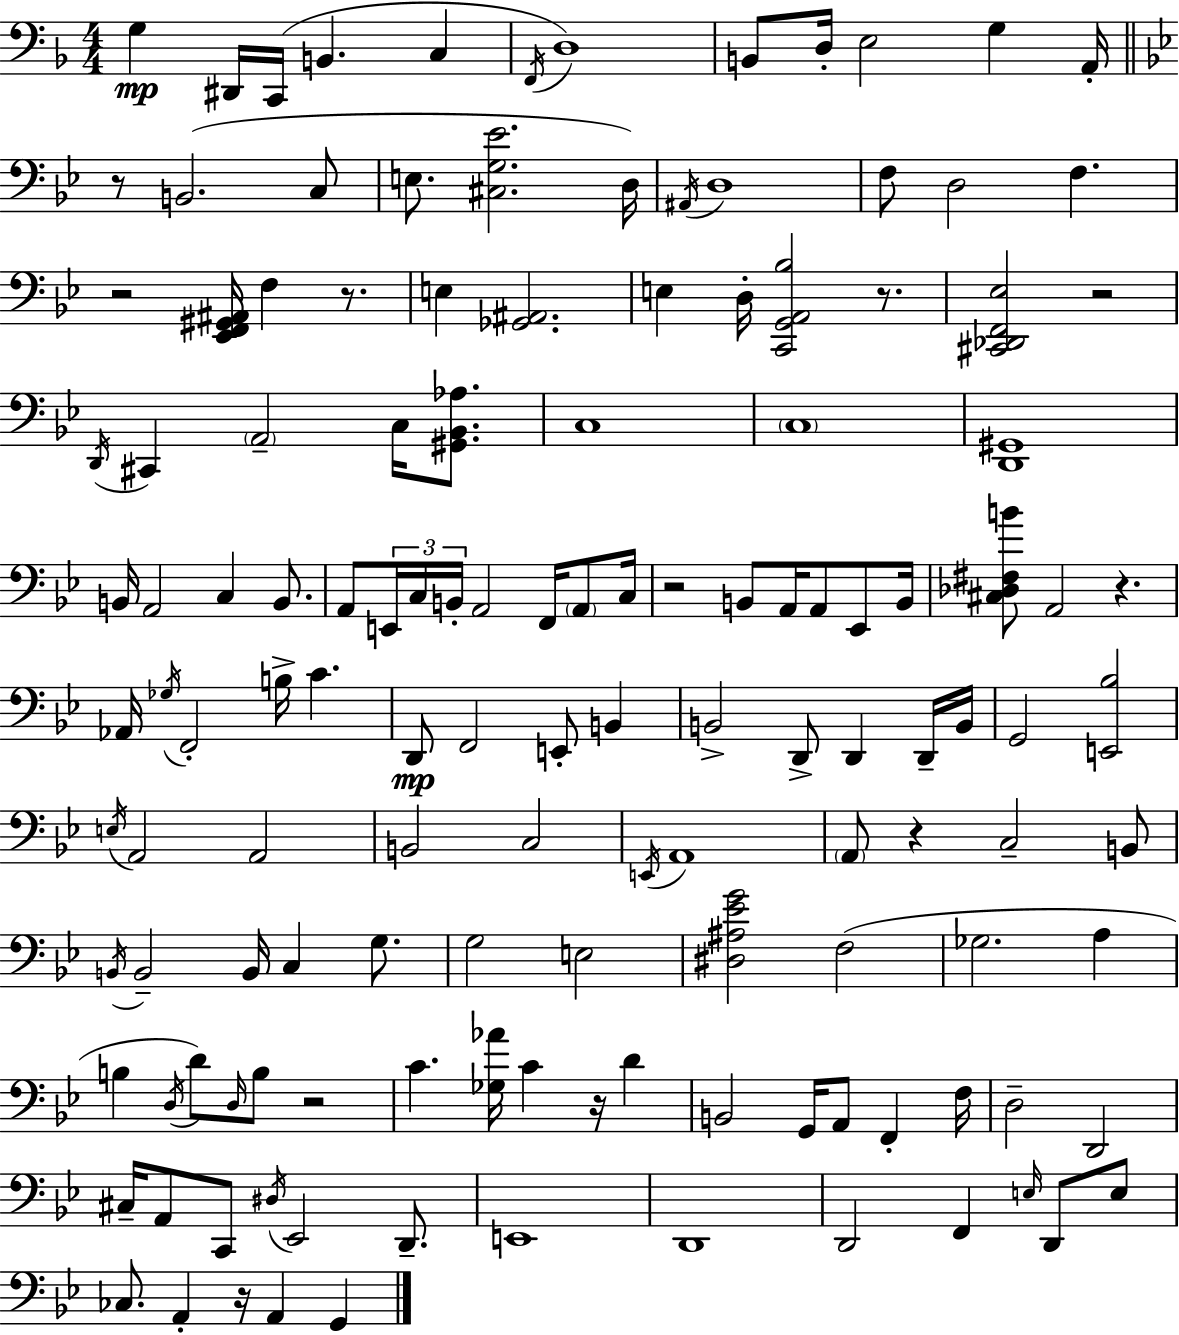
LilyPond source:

{
  \clef bass
  \numericTimeSignature
  \time 4/4
  \key f \major
  g4\mp dis,16 c,16( b,4. c4 | \acciaccatura { f,16 }) d1 | b,8 d16-. e2 g4 a,16-. | \bar "||" \break \key bes \major r8 b,2.( c8 | e8. <cis g ees'>2. d16) | \acciaccatura { ais,16 } d1 | f8 d2 f4. | \break r2 <ees, f, gis, ais,>16 f4 r8. | e4 <ges, ais,>2. | e4 d16-. <c, g, a, bes>2 r8. | <cis, des, f, ees>2 r2 | \break \acciaccatura { d,16 } cis,4 \parenthesize a,2-- c16 <gis, bes, aes>8. | c1 | \parenthesize c1 | <d, gis,>1 | \break b,16 a,2 c4 b,8. | a,8 \tuplet 3/2 { e,16 c16 b,16-. } a,2 f,16 \parenthesize a,8 c16 | r2 b,8 a,16 a,8 ees,8 b,16 | <cis des fis b'>8 a,2 r4. | \break aes,16 \acciaccatura { ges16 } f,2-. b16-> c'4. | d,8\mp f,2 e,8-. b,4 | b,2-> d,8-> d,4 d,16-- b,16 | g,2 <e, bes>2 | \break \acciaccatura { e16 } a,2 a,2 | b,2 c2 | \acciaccatura { e,16 } a,1 | \parenthesize a,8 r4 c2-- b,8 | \break \acciaccatura { b,16 } b,2-- b,16 c4 g8. | g2 e2 | <dis ais ees' g'>2 f2( | ges2. a4 | \break b4 \acciaccatura { d16 } d'8) \grace { d16 } b8 r2 | c'4. <ges aes'>16 c'4 r16 d'4 | b,2 g,16 a,8 f,4-. f16 | d2-- d,2 | \break cis16-- a,8 c,8 \acciaccatura { dis16 } ees,2 d,8.-- | e,1 | d,1 | d,2 f,4 \grace { e16 } d,8 e8 | \break ces8. a,4-. r16 a,4 g,4 | \bar "|."
}